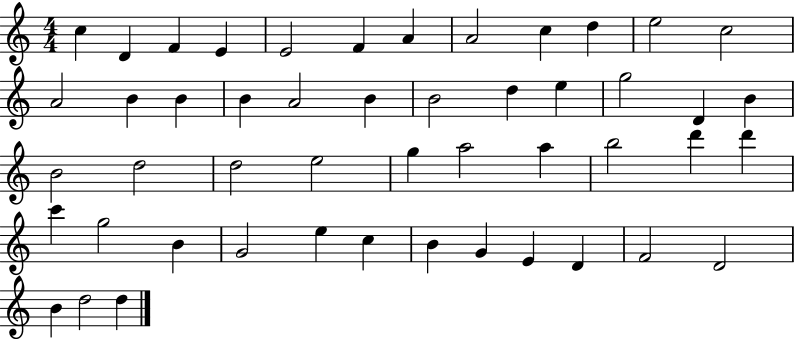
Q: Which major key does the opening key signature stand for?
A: C major